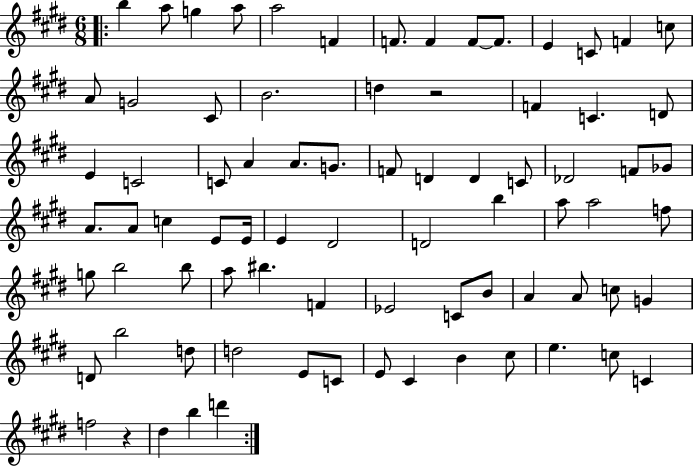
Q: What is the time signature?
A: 6/8